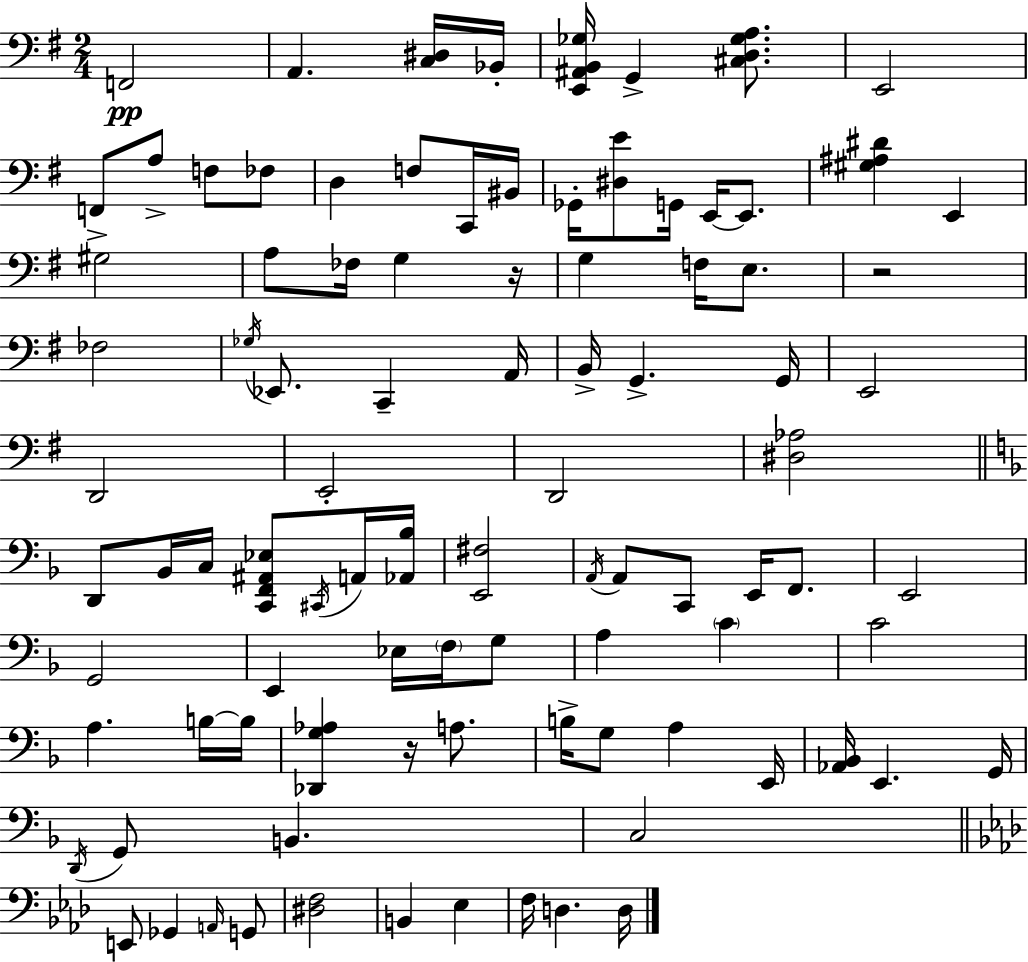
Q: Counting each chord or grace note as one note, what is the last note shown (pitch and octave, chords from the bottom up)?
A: D3